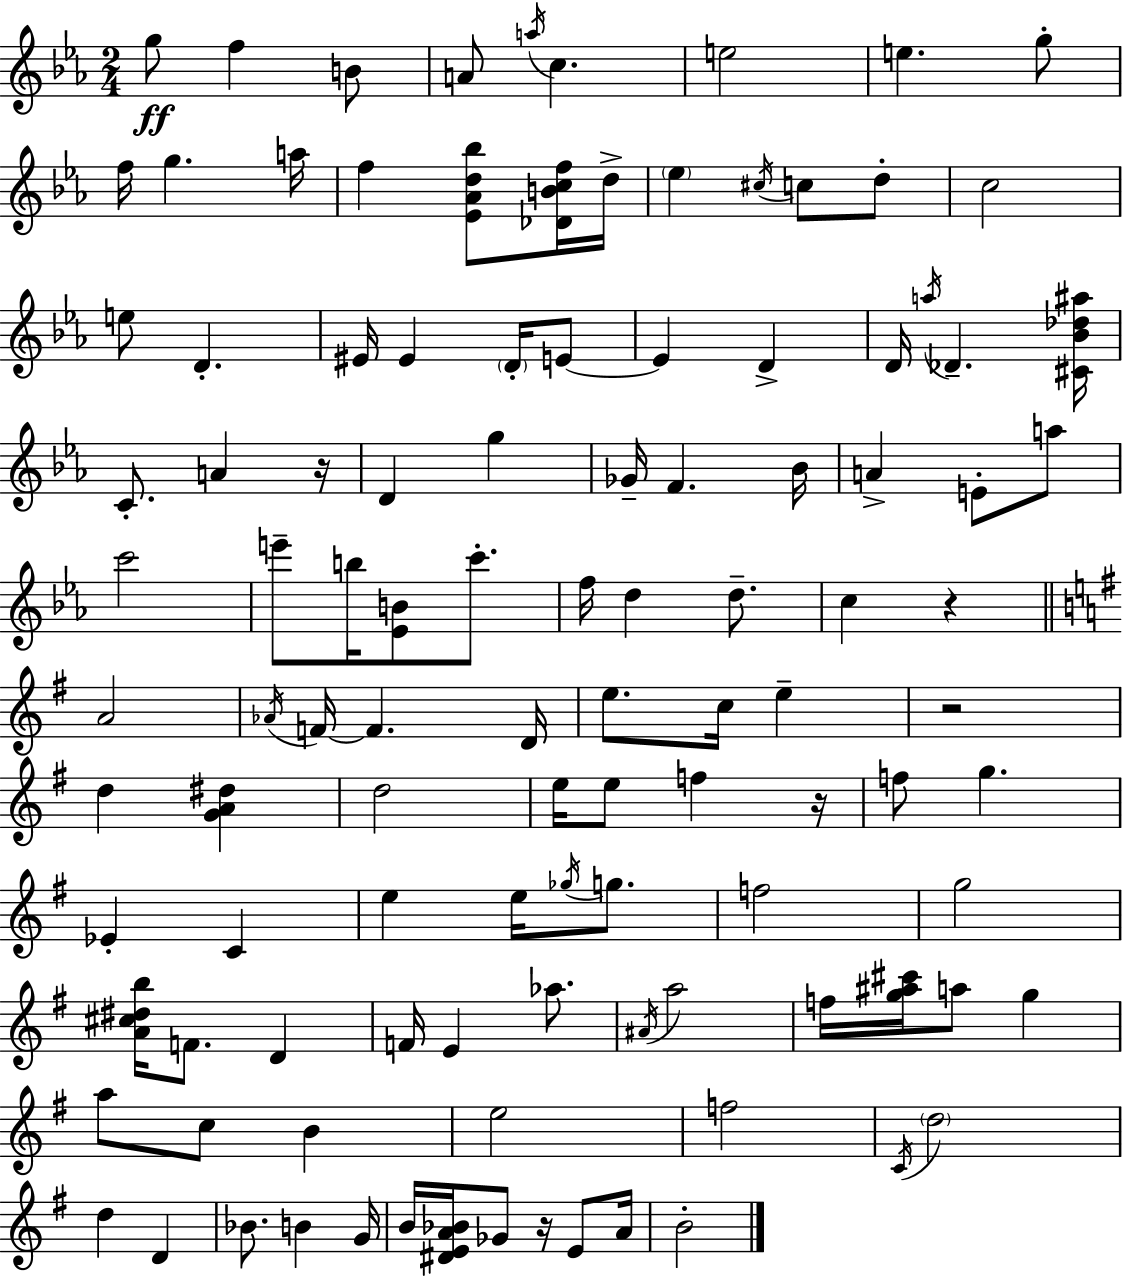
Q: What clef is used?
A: treble